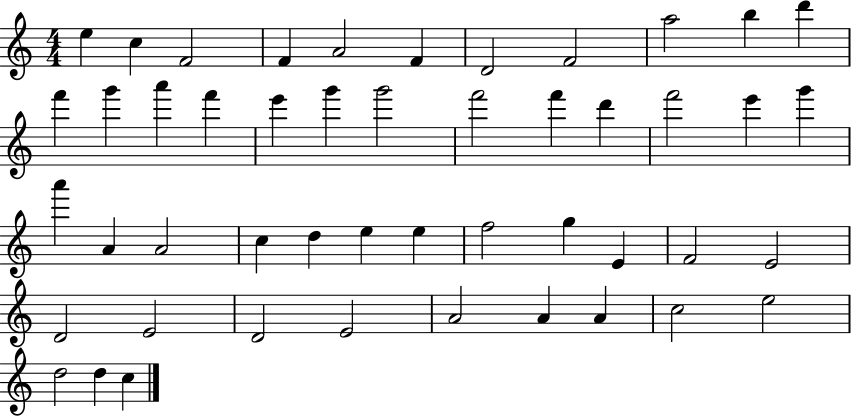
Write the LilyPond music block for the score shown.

{
  \clef treble
  \numericTimeSignature
  \time 4/4
  \key c \major
  e''4 c''4 f'2 | f'4 a'2 f'4 | d'2 f'2 | a''2 b''4 d'''4 | \break f'''4 g'''4 a'''4 f'''4 | e'''4 g'''4 g'''2 | f'''2 f'''4 d'''4 | f'''2 e'''4 g'''4 | \break a'''4 a'4 a'2 | c''4 d''4 e''4 e''4 | f''2 g''4 e'4 | f'2 e'2 | \break d'2 e'2 | d'2 e'2 | a'2 a'4 a'4 | c''2 e''2 | \break d''2 d''4 c''4 | \bar "|."
}